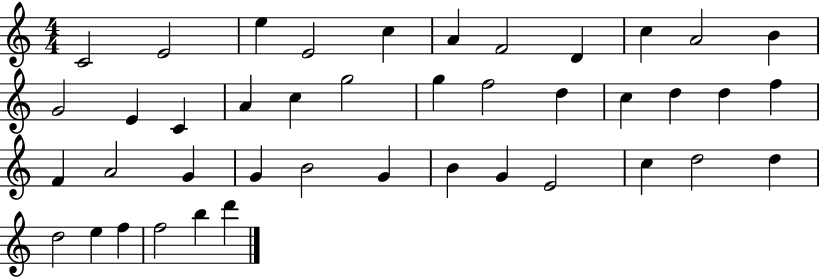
X:1
T:
M:4/4
L:1/8
K:C
C4 E4 | e2 E4 c2 | A2 F4 D2 | c2 A4 B2 |
G4 E2 C2 | A2 c2 g4 | g2 f4 d2 | c2 d2 d2 f2 |
F2 A4 G2 | G2 B4 G2 | B2 G2 E4 | c2 d4 d2 |
d4 e2 f2 | f4 b2 d'2 |]